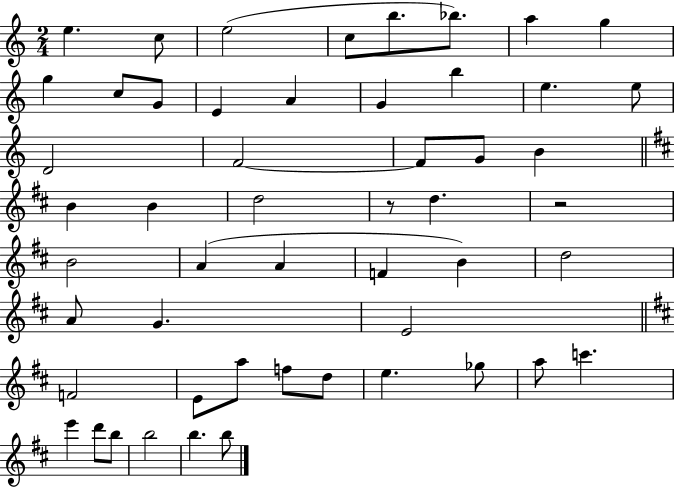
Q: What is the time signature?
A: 2/4